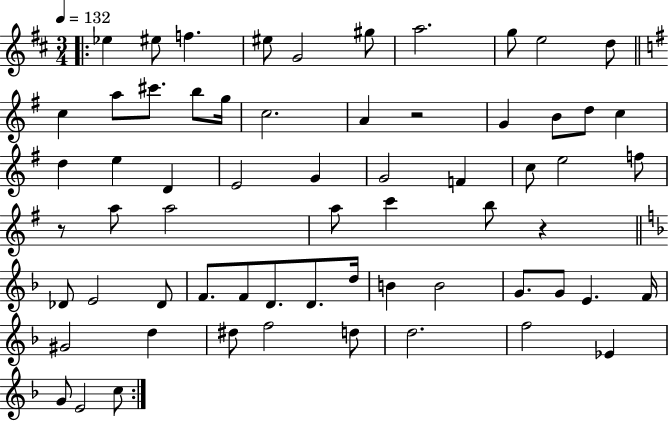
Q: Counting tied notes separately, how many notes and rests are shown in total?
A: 64